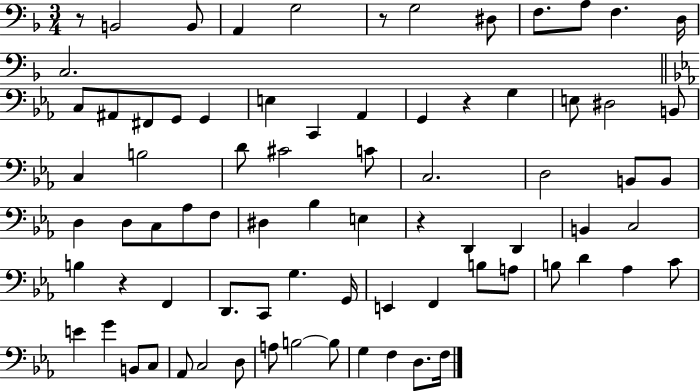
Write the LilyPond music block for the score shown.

{
  \clef bass
  \numericTimeSignature
  \time 3/4
  \key f \major
  r8 b,2 b,8 | a,4 g2 | r8 g2 dis8 | f8. a8 f4. d16 | \break c2. | \bar "||" \break \key c \minor c8 ais,8 fis,8 g,8 g,4 | e4 c,4 aes,4 | g,4 r4 g4 | e8 dis2 b,8 | \break c4 b2 | d'8 cis'2 c'8 | c2. | d2 b,8 b,8 | \break d4 d8 c8 aes8 f8 | dis4 bes4 e4 | r4 d,4 d,4 | b,4 c2 | \break b4 r4 f,4 | d,8. c,8 g4. g,16 | e,4 f,4 b8 a8 | b8 d'4 aes4 c'8 | \break e'4 g'4 b,8 c8 | aes,8 c2 d8 | a8 b2~ b8 | g4 f4 d8. f16 | \break \bar "|."
}